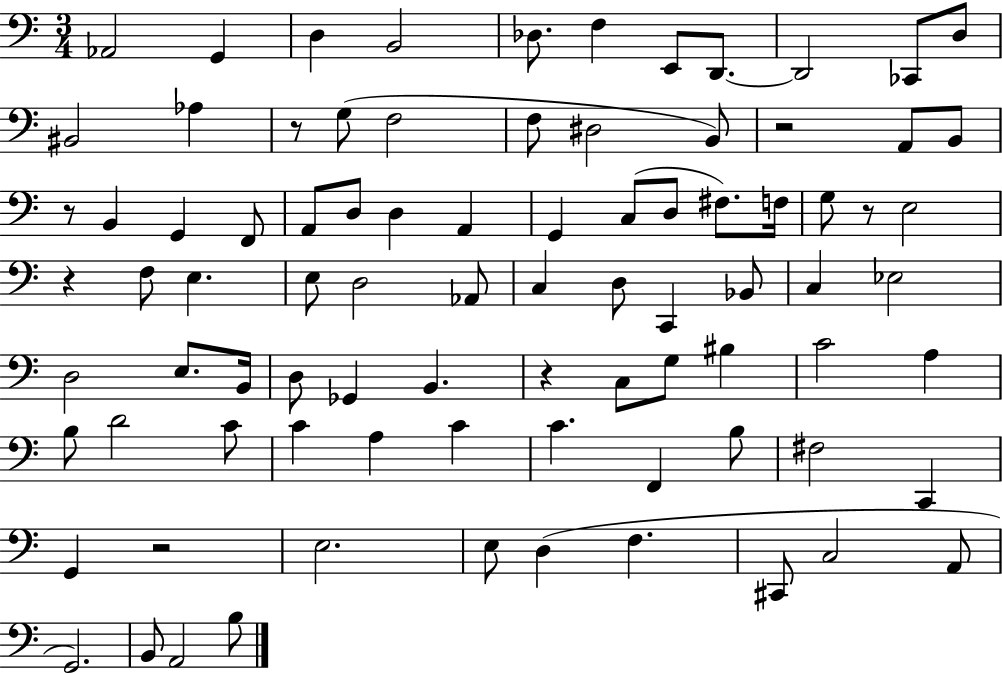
X:1
T:
M:3/4
L:1/8
K:C clef=bass
_A,,4 G,,2 | D,2 B,,4 | _D,3/2 F,2 E,, =D,,3/2- | D,,4 _C,, D, |
^B,,4 _A,2 | z (G, F,4 | F, ^D,4 B,,) | z4 A,, B,, |
z B,,2 G,,2 F,, | A,, D, D,2 A,,2 | G,,2 (C, D, ^F,3/2) =F,/2 | G, z E,4 |
z2 F, E,3 | E, D,4 _A,, | C,2 D, C,,2 _B,, | C,2 _E,4 |
D,4 E,3/2 B,,/2 | D, _G,,2 B,,3 | z2 C, G, ^B,2 | C4 A,2 |
B, D4 C | C2 A,2 C2 | C3 F,,2 B, | ^F,4 C,,2 |
G,,2 z4 | E,6 | E, (D,2 F,3 | ^C,, =C,4 A,, |
G,,6) | B,, A,,4 B, |]